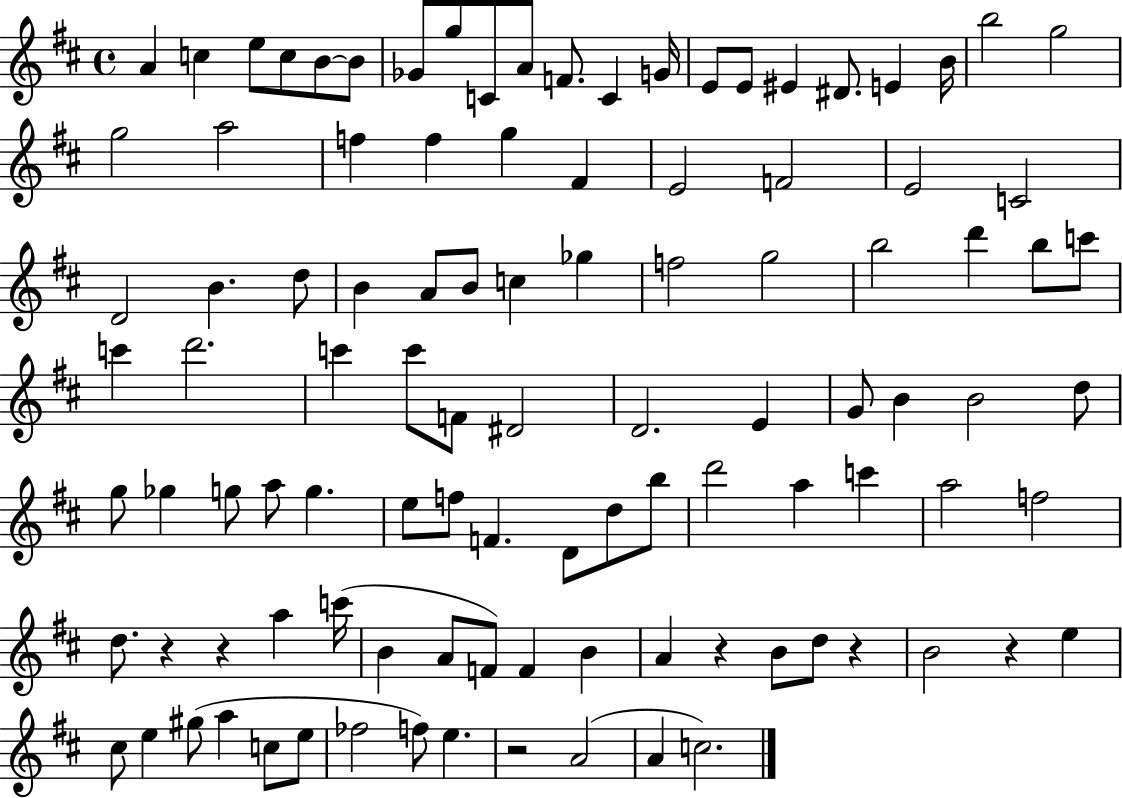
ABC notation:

X:1
T:
M:C
L:1/8
K:D
A2 =c2 e =c B- B | _G =g =C A =F3/2 =C2 =G/2 | E E ^E2 ^D3/2 =E2 B/2 | b4 g4 |
g4 a4 | =f2 =f2 g2 ^F2 | E4 =F4 | E4 =C4 |
D4 B3 d | B2 A B =c2 _g2 | =f4 g4 | b4 d'2 b =c' |
=c'2 d'6 | =c'2 =c' =F ^D4 | D6 E2 | G B2 B4 d |
g _g2 =g a =g3 | e =f =F3 D d b | d'4 a2 =c'2 | a4 =f4 |
d3/2 z2 z2 a2 (=c'/2 | B2 A =F) =F2 B2 | A2 z2 B d z2 | B4 z2 e2 |
c e2 (^g a2 =c e | _f4 =f) e3 | z4 (A4 | A2 =c6) |]